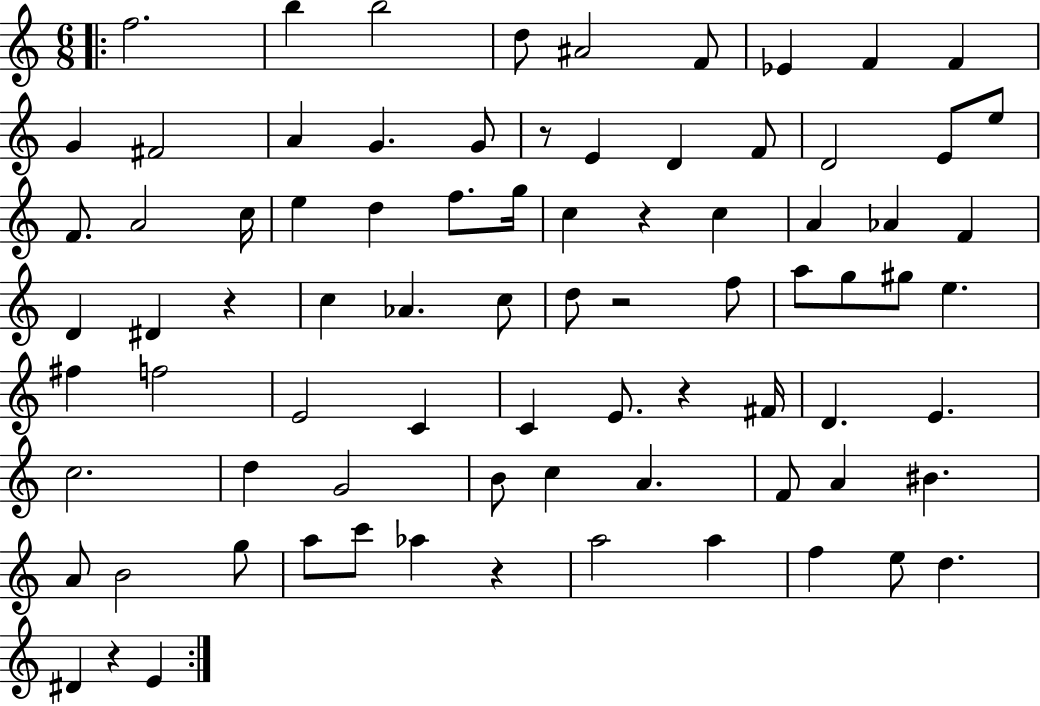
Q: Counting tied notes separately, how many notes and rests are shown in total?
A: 81